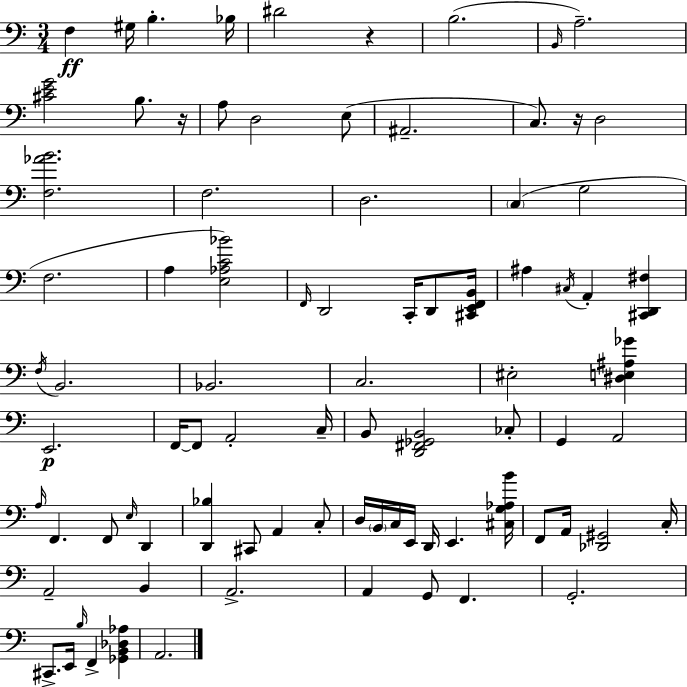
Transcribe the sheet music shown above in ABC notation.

X:1
T:
M:3/4
L:1/8
K:C clef=bass
!ff!F,2 ^G,/2 .B,3 _B,/2 | ^D4 z2 | (B,6 | {B,,/2} !tenuto!A,6) |
[^CEG]4 B,3/2 z/2 | A, D,4 (E, | !tenuto!^A,,6 | C,3/2) z/2 D,4 |
[F,_AB]6 | F,6 | D,6 | (C,2 G,4 |
F,6 | A,2 [E,_A,C_B]4) | {F,,/2} D,,4 .C,,/2 D,, [^C,,E,,F,,B,,]/2 | ^A,2 {/^C,/2} .=A,,2 [^C,,D,,^F,]2 |
{/F,/2} B,,6 | _B,,6 | C,6 | .^E,4 [^D,=E,^A,_G]2 |
!p!E,,6 | F,,/2- F,, .A,,4 !tenuto!C,/2 | B,, [D,,^F,,_G,,B,,]4 ._C, | G,,2 A,,4 |
{A,/2} F,,3 F,, {E,/2} D,,2 | [D,,_B,]2 ^C,, A,,2 .=C, | D,/2 B,,/2 C,/2 E,,/2 D,,/2 E,,3 [^C,G,_A,B]/2 | F,, A,,/2 [_D,,^G,,]4 .C,/2 |
!tenuto!A,,4 B,,2 | !accent!A,,6 | A,,2 G,, F,,3 | .G,,6 |
!accent!^C,,3/2 E,,/2 {B,/2} !accent!F,,2 [_G,,B,,_D,_A,]2 | A,,6 |]